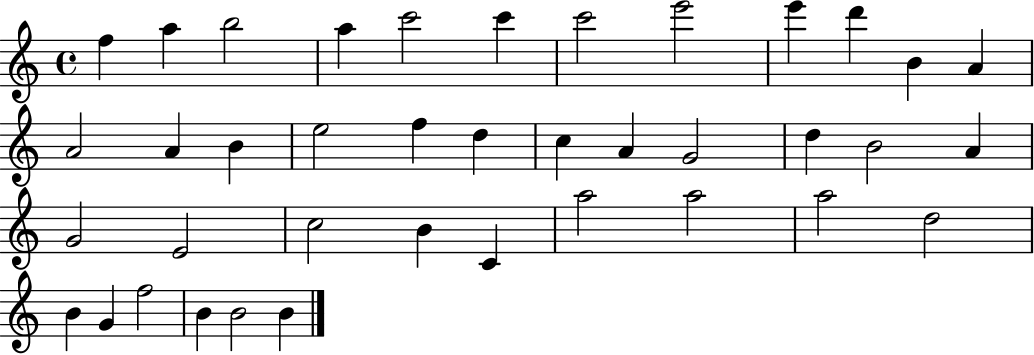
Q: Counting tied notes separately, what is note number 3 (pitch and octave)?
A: B5